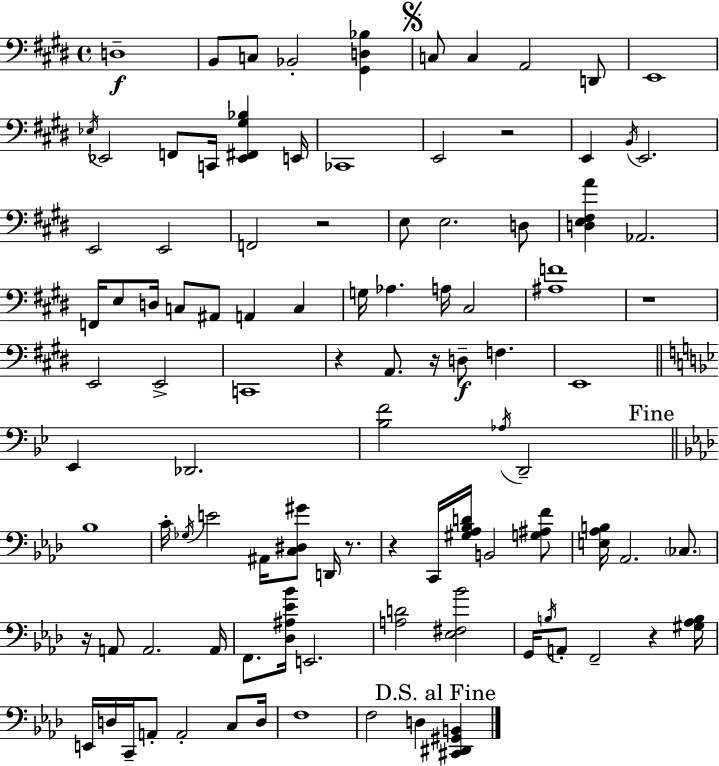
D3/w B2/e C3/e Bb2/h [G#2,D3,Bb3]/q C3/e C3/q A2/h D2/e E2/w {Eb3/s} Eb2/h F2/e C2/s [Eb2,F#2,G#3,Bb3]/q E2/s Cb2/w E2/h R/h E2/q {B2/s} E2/h. E2/h E2/h F2/h R/h E3/e E3/h. D3/e [D3,E3,F#3,A4]/q Ab2/h. F2/s E3/e D3/s C3/e A#2/e A2/q C3/q G3/s Ab3/q. A3/s C#3/h [A#3,F4]/w R/w E2/h E2/h C2/w R/q A2/e. R/s D3/e F3/q. E2/w Eb2/q Db2/h. [Bb3,F4]/h {Ab3/s} D2/h Bb3/w C4/s {Gb3/s} E4/h A#2/s [C3,D#3,G#4]/e D2/s R/e. R/q C2/s [G#3,Ab3,Bb3,D4]/s B2/h [G3,A#3,F4]/e [E3,Ab3,B3]/s Ab2/h. Cb3/e. R/s A2/e A2/h. A2/s F2/e. [Db3,A#3,Eb4,Bb4]/s E2/h. [A3,D4]/h [Eb3,F#3,Bb4]/h G2/s {B3/s} A2/e F2/h R/q [G#3,Ab3,B3]/s E2/s D3/s C2/s A2/e A2/h C3/e D3/s F3/w F3/h D3/q [C#2,D#2,G#2,B2]/q